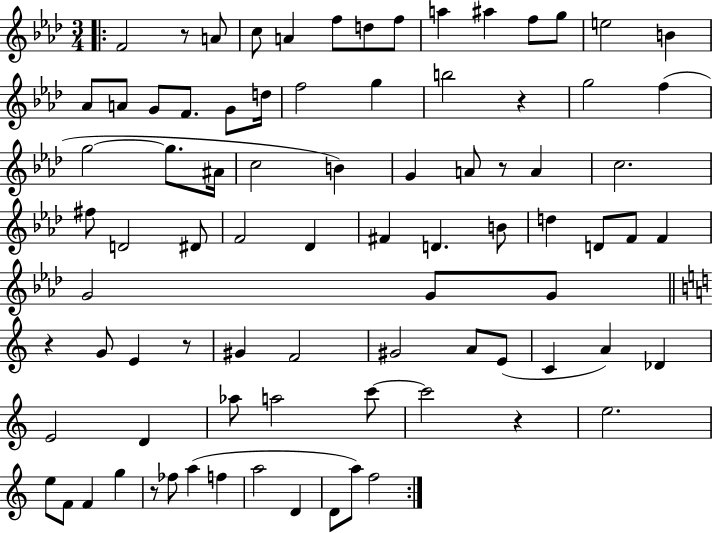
{
  \clef treble
  \numericTimeSignature
  \time 3/4
  \key aes \major
  \repeat volta 2 { \bar ".|:" f'2 r8 a'8 | c''8 a'4 f''8 d''8 f''8 | a''4 ais''4 f''8 g''8 | e''2 b'4 | \break aes'8 a'8 g'8 f'8. g'8 d''16 | f''2 g''4 | b''2 r4 | g''2 f''4( | \break g''2~ g''8. ais'16 | c''2 b'4) | g'4 a'8 r8 a'4 | c''2. | \break fis''8 d'2 dis'8 | f'2 des'4 | fis'4 d'4. b'8 | d''4 d'8 f'8 f'4 | \break g'2 g'8 g'8 | \bar "||" \break \key a \minor r4 g'8 e'4 r8 | gis'4 f'2 | gis'2 a'8 e'8( | c'4 a'4) des'4 | \break e'2 d'4 | aes''8 a''2 c'''8~ | c'''2 r4 | e''2. | \break e''8 f'8 f'4 g''4 | r8 fes''8 a''4( f''4 | a''2 d'4 | d'8 a''8) f''2 | \break }
}